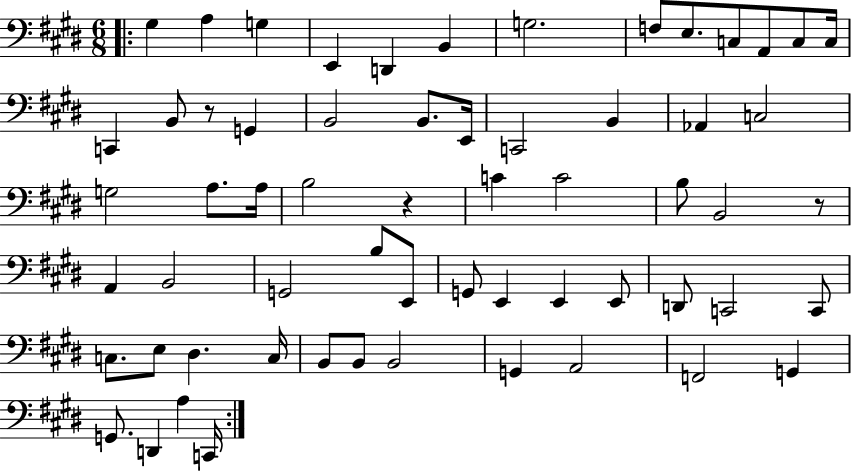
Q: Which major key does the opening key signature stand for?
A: E major